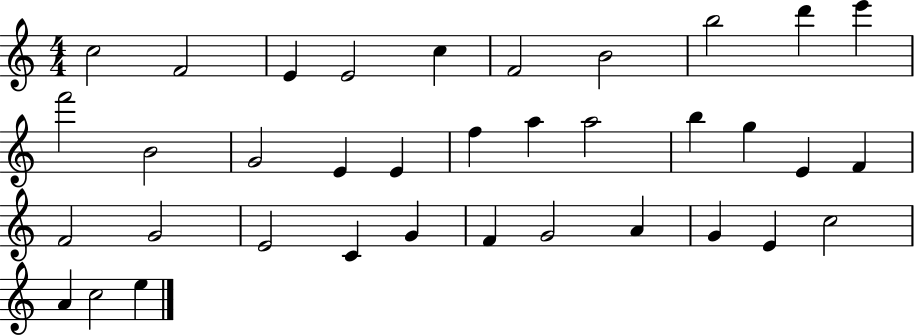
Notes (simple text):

C5/h F4/h E4/q E4/h C5/q F4/h B4/h B5/h D6/q E6/q F6/h B4/h G4/h E4/q E4/q F5/q A5/q A5/h B5/q G5/q E4/q F4/q F4/h G4/h E4/h C4/q G4/q F4/q G4/h A4/q G4/q E4/q C5/h A4/q C5/h E5/q